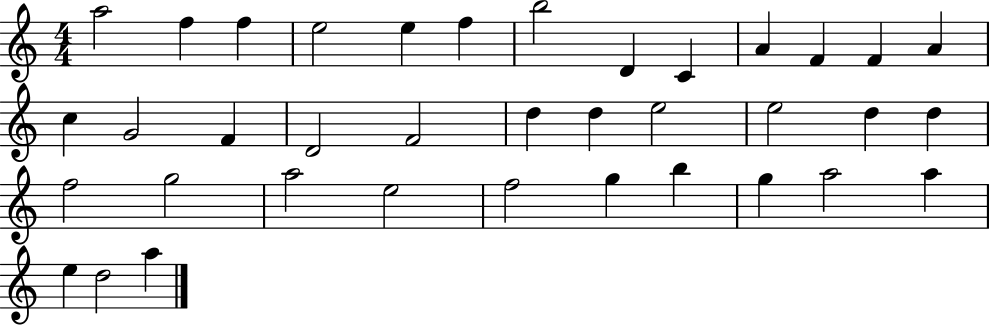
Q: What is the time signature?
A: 4/4